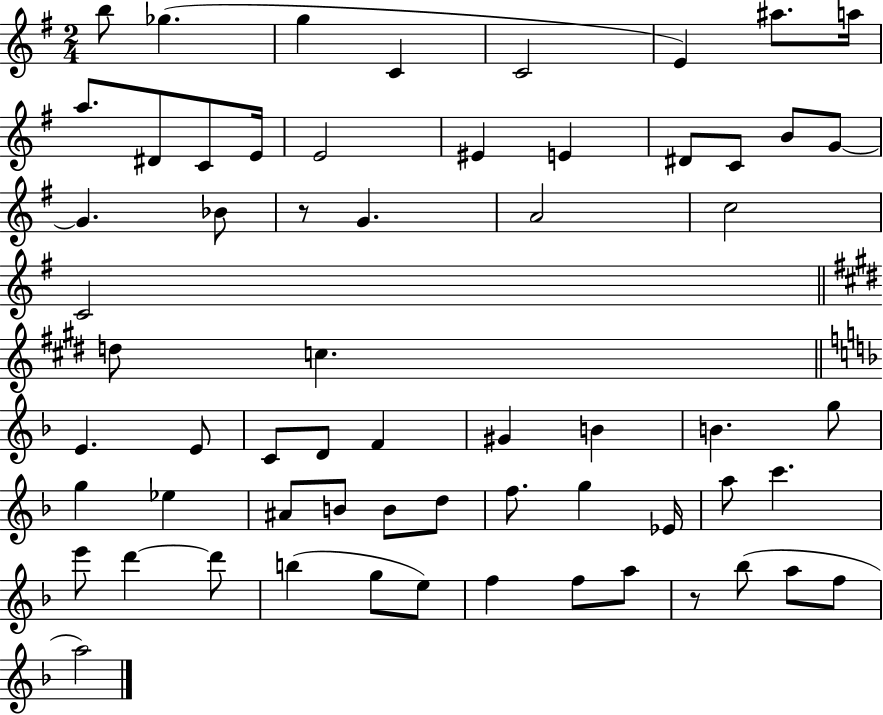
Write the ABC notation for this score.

X:1
T:
M:2/4
L:1/8
K:G
b (_g3 | g2 C2 | C4 | E2) ^a3/2 =a/2 |
a3/2 ^D C E/2 | E4 | ^E2 =E2 | ^D C B G- |
G3 _B | z G3 | A4 | c4 |
C4 ||
K:E
=d =c3 ||
K:Dm
E3 E | C D F2 | ^G2 =B2 | =B3 g |
g2 _e2 | ^A =B =B d | f3/2 g2 _E/2 | a c'3 |
e' d'2- d' | (=b2 g e) | f2 f a | z (b a f |
a4) |]